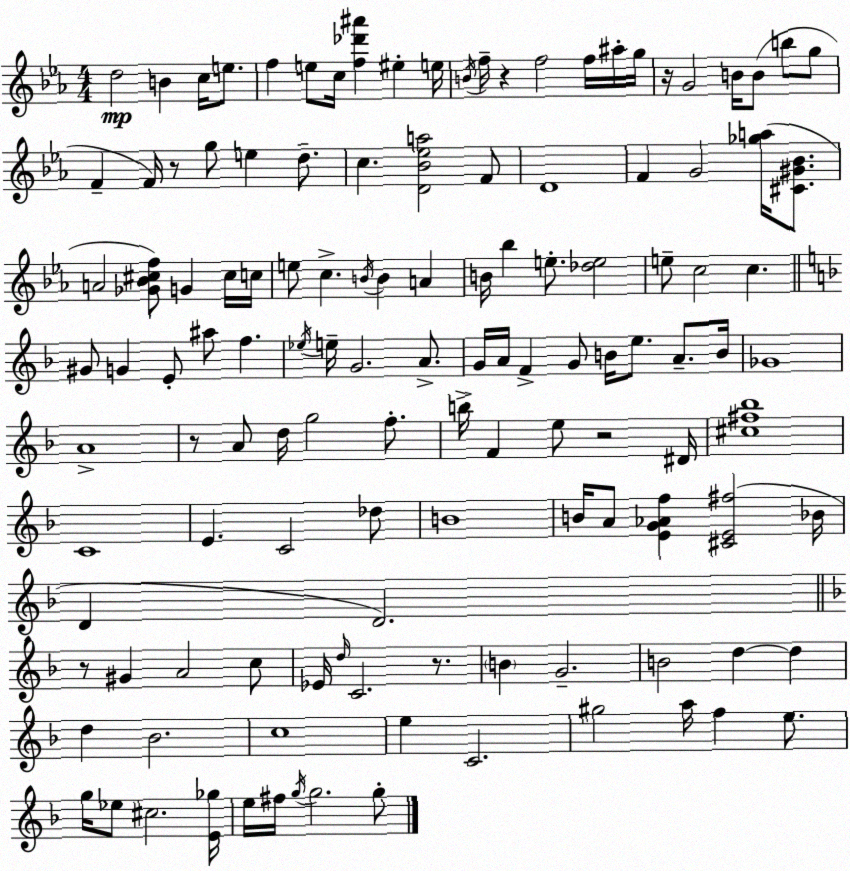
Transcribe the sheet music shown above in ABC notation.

X:1
T:
M:4/4
L:1/8
K:Cm
!mp!d4 =B2 c/2 =e3/2 | f2 =e c/2 [f_d'^a']2 .^e2 =e/2 | {/=B/2} !tenuto!f/2 z2 f4 f/2 .^a/2 g/2 | z/2 G4 =B/2 (=B =b g |
!tenuto!F2 F/2) z g =e2 !tenuto!d3/2 | c3 [DBe=a]4 F | D8 | F2 G4 ([_g=a]/2 [^C^GB]3/2 |
=A4 [_GB^cf]) =G2 ^c/2 =c/2 | =e !accent!c3 {/=B/2} =B2 =A2 | =B/2 _b2 .=e3/2 [_d=e]4 | !tenuto!=e c4 c3 ||
K:Dm
^G =G2 .E ^a f3 | {/_e/2} !tenuto!=e/2 G6 !accent!A3/2 | G/2 A/2 !accent!F2 G =B/2 e3/2 !tenuto!A3/2 =B/2 | _G8 |
!accent!A8 | z A d/2 g4 .f3/2 | !accent!=b/2 F2 e z4 ^D/2 | [^c^fb]8 |
C8 | E3 C4 _d | =B8 | =B/2 A [EG_Af]2 ([^CE^f]4 _B/2 |
D2 D6) ||
K:Dm
z ^G2 A4 c | _E/2 {d/2} C6 z3/2 | =B2 !tenuto!G6 | =B4 d2- d2 |
d2 B6 | c8 | e2 C6 | ^g4 a/2 f2 e3/2 |
g/2 _e ^c6 [=E_g]/2 | e/2 ^f/2 {/g/2} g6 .g |]